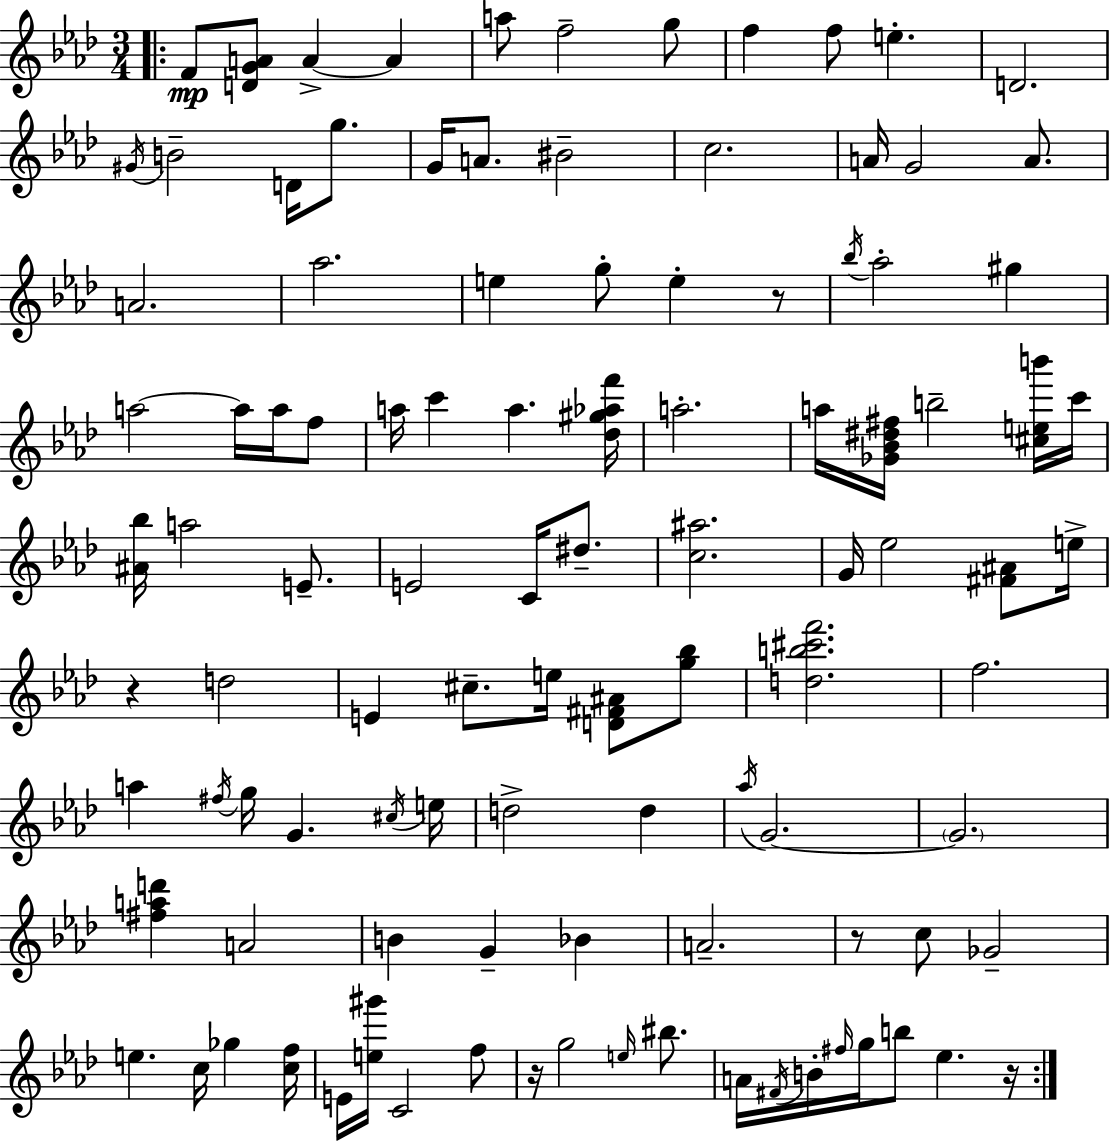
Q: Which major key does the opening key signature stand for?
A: Ab major